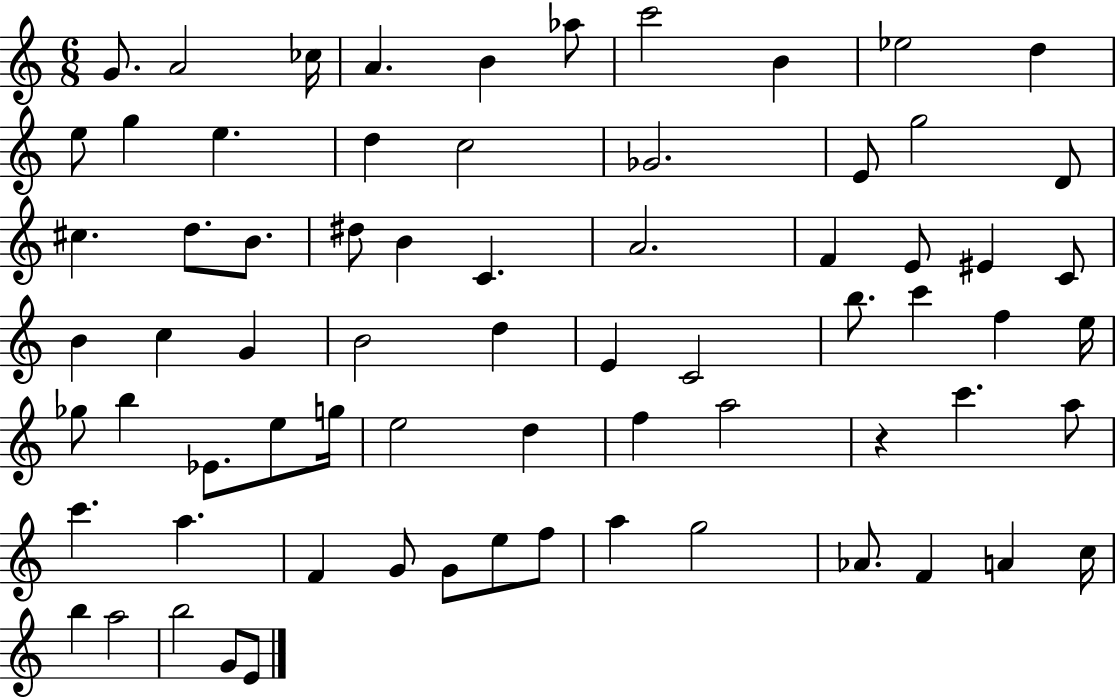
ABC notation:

X:1
T:
M:6/8
L:1/8
K:C
G3/2 A4 _c/2 | A3 B2 _a | c'4 B2 | _e4 d2 |
e g2 e3 | d2 c4 | _G6 | E g4 D |
^c3 d3/2 B3/2 | ^d B2 C3 | A6 | F2 E ^E2 C |
B2 c2 G2 | B4 d2 | E2 C4 | b3/2 c'2 f2 e/2 |
_g b2 _E3/2 =e =g/2 | e4 d2 | f2 a4 | z2 c'3 a |
c'3 a3 | F2 G G e f | a2 g4 | _A3/2 F2 =A2 c/2 |
b2 a4 | b4 G E |]